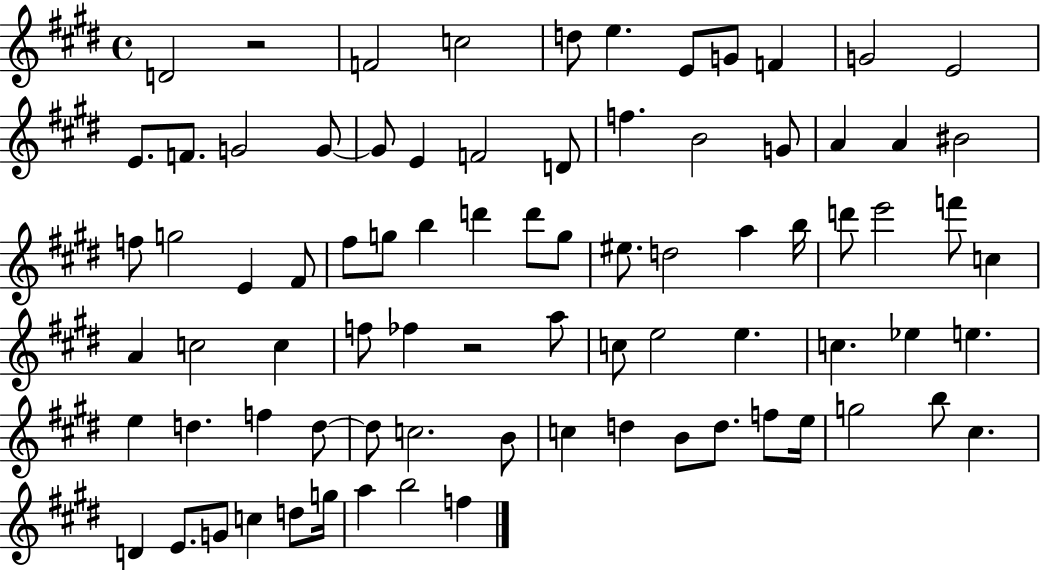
X:1
T:
M:C
L:1/8
K:E
=D4 z4 | =F4 =c4 | =d e3 E =G =F2 | =G4 E4 |
E3/2 =F3/2 =G4 =G- | =G E2 =F4 =D | =f3 B4 =G | A2 A2 ^B4 |
=f =g4 E2 ^F | f =g b2 =d'2 =d' =g | ^e3/2 =d4 a2 b/2 | =d' e'4 =f' =c2 |
A2 =c4 =c2 | =f _f2 z4 a | =c e4 e3 | =c3 _e2 =e3 |
e2 =d3 =f2 =d- | =d =c6 B | =c2 =d2 B =d3/2 =f e/2 | =g4 b c3 |
=D2 E3/2 =G =c2 =d =g/2 | a2 b4 =f2 |]